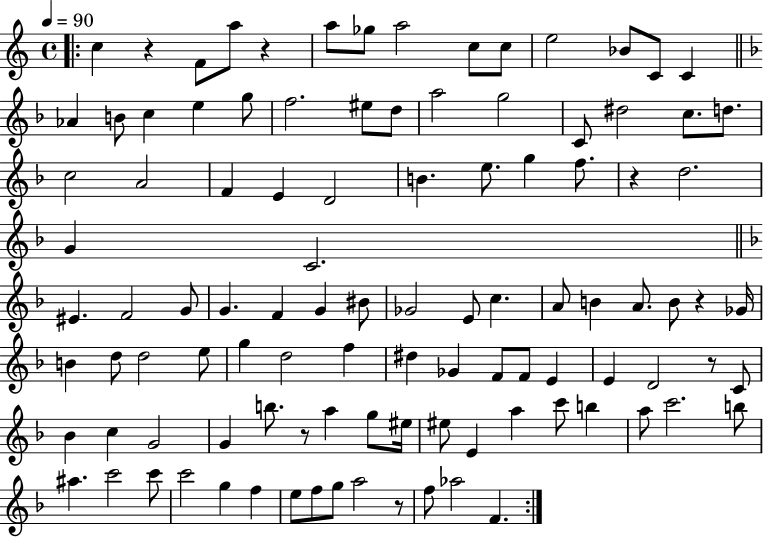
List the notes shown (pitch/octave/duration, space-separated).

C5/q R/q F4/e A5/e R/q A5/e Gb5/e A5/h C5/e C5/e E5/h Bb4/e C4/e C4/q Ab4/q B4/e C5/q E5/q G5/e F5/h. E#5/e D5/e A5/h G5/h C4/e D#5/h C5/e. D5/e. C5/h A4/h F4/q E4/q D4/h B4/q. E5/e. G5/q F5/e. R/q D5/h. G4/q C4/h. E#4/q. F4/h G4/e G4/q. F4/q G4/q B#4/e Gb4/h E4/e C5/q. A4/e B4/q A4/e. B4/e R/q Gb4/s B4/q D5/e D5/h E5/e G5/q D5/h F5/q D#5/q Gb4/q F4/e F4/e E4/q E4/q D4/h R/e C4/e Bb4/q C5/q G4/h G4/q B5/e. R/e A5/q G5/e E#5/s E#5/e E4/q A5/q C6/e B5/q A5/e C6/h. B5/e A#5/q. C6/h C6/e C6/h G5/q F5/q E5/e F5/e G5/e A5/h R/e F5/e Ab5/h F4/q.